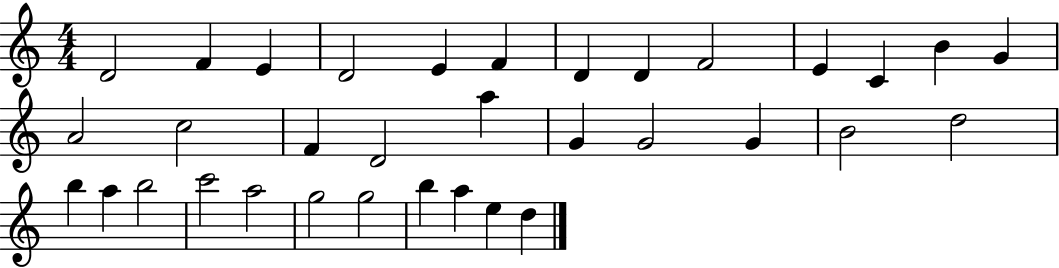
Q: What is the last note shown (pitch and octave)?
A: D5